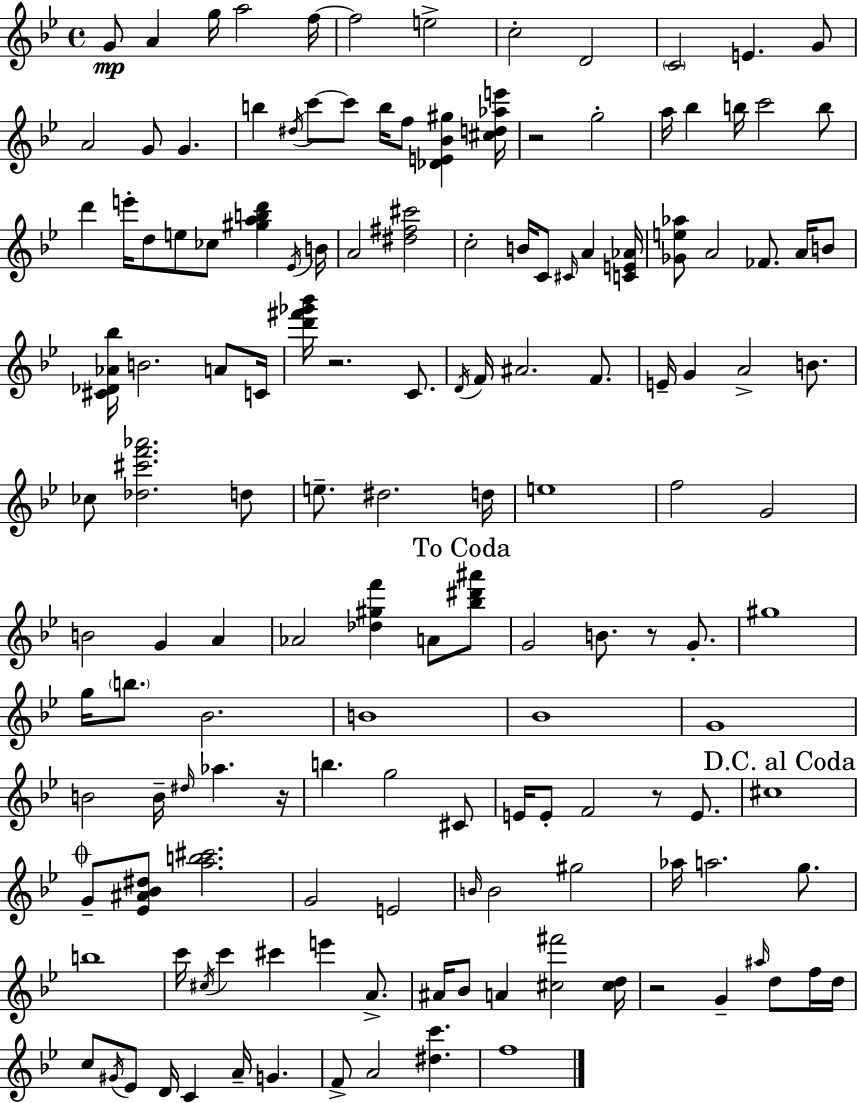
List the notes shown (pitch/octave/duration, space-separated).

G4/e A4/q G5/s A5/h F5/s F5/h E5/h C5/h D4/h C4/h E4/q. G4/e A4/h G4/e G4/q. B5/q {D#5/s} C6/e C6/e B5/s F5/e [Db4,E4,Bb4,G#5]/q [C#5,D5,Ab5,E6]/s R/h G5/h A5/s Bb5/q B5/s C6/h B5/e D6/q E6/s D5/e E5/e Cb5/e [G#5,A5,B5,D6]/q {Eb4/s} B4/s A4/h [D#5,F#5,C#6]/h C5/h B4/s C4/e {C#4/s} A4/q [C4,E4,Ab4]/s [Gb4,E5,Ab5]/e A4/h Fb4/e. A4/s B4/e [C#4,Db4,Ab4,Bb5]/s B4/h. A4/e C4/s [D6,F#6,Gb6,Bb6]/s R/h. C4/e. {D4/s} F4/s A#4/h. F4/e. E4/s G4/q A4/h B4/e. Cb5/e [Db5,C#6,F6,Ab6]/h. D5/e E5/e. D#5/h. D5/s E5/w F5/h G4/h B4/h G4/q A4/q Ab4/h [Db5,G#5,F6]/q A4/e [Bb5,D#6,A#6]/e G4/h B4/e. R/e G4/e. G#5/w G5/s B5/e. Bb4/h. B4/w Bb4/w G4/w B4/h B4/s {D#5/s} Ab5/q. R/s B5/q. G5/h C#4/e E4/s E4/e F4/h R/e E4/e. C#5/w G4/e [Eb4,A#4,Bb4,D#5]/e [A5,B5,C#6]/h. G4/h E4/h {B4/s} B4/h G#5/h Ab5/s A5/h. G5/e. B5/w C6/s {C#5/s} C6/q C#6/q E6/q A4/e. A#4/s Bb4/e A4/q [C#5,F#6]/h [C#5,D5]/s R/h G4/q {A#5/s} D5/e F5/s D5/s C5/e {G#4/s} Eb4/e D4/s C4/q A4/s G4/q. F4/e A4/h [D#5,C6]/q. F5/w